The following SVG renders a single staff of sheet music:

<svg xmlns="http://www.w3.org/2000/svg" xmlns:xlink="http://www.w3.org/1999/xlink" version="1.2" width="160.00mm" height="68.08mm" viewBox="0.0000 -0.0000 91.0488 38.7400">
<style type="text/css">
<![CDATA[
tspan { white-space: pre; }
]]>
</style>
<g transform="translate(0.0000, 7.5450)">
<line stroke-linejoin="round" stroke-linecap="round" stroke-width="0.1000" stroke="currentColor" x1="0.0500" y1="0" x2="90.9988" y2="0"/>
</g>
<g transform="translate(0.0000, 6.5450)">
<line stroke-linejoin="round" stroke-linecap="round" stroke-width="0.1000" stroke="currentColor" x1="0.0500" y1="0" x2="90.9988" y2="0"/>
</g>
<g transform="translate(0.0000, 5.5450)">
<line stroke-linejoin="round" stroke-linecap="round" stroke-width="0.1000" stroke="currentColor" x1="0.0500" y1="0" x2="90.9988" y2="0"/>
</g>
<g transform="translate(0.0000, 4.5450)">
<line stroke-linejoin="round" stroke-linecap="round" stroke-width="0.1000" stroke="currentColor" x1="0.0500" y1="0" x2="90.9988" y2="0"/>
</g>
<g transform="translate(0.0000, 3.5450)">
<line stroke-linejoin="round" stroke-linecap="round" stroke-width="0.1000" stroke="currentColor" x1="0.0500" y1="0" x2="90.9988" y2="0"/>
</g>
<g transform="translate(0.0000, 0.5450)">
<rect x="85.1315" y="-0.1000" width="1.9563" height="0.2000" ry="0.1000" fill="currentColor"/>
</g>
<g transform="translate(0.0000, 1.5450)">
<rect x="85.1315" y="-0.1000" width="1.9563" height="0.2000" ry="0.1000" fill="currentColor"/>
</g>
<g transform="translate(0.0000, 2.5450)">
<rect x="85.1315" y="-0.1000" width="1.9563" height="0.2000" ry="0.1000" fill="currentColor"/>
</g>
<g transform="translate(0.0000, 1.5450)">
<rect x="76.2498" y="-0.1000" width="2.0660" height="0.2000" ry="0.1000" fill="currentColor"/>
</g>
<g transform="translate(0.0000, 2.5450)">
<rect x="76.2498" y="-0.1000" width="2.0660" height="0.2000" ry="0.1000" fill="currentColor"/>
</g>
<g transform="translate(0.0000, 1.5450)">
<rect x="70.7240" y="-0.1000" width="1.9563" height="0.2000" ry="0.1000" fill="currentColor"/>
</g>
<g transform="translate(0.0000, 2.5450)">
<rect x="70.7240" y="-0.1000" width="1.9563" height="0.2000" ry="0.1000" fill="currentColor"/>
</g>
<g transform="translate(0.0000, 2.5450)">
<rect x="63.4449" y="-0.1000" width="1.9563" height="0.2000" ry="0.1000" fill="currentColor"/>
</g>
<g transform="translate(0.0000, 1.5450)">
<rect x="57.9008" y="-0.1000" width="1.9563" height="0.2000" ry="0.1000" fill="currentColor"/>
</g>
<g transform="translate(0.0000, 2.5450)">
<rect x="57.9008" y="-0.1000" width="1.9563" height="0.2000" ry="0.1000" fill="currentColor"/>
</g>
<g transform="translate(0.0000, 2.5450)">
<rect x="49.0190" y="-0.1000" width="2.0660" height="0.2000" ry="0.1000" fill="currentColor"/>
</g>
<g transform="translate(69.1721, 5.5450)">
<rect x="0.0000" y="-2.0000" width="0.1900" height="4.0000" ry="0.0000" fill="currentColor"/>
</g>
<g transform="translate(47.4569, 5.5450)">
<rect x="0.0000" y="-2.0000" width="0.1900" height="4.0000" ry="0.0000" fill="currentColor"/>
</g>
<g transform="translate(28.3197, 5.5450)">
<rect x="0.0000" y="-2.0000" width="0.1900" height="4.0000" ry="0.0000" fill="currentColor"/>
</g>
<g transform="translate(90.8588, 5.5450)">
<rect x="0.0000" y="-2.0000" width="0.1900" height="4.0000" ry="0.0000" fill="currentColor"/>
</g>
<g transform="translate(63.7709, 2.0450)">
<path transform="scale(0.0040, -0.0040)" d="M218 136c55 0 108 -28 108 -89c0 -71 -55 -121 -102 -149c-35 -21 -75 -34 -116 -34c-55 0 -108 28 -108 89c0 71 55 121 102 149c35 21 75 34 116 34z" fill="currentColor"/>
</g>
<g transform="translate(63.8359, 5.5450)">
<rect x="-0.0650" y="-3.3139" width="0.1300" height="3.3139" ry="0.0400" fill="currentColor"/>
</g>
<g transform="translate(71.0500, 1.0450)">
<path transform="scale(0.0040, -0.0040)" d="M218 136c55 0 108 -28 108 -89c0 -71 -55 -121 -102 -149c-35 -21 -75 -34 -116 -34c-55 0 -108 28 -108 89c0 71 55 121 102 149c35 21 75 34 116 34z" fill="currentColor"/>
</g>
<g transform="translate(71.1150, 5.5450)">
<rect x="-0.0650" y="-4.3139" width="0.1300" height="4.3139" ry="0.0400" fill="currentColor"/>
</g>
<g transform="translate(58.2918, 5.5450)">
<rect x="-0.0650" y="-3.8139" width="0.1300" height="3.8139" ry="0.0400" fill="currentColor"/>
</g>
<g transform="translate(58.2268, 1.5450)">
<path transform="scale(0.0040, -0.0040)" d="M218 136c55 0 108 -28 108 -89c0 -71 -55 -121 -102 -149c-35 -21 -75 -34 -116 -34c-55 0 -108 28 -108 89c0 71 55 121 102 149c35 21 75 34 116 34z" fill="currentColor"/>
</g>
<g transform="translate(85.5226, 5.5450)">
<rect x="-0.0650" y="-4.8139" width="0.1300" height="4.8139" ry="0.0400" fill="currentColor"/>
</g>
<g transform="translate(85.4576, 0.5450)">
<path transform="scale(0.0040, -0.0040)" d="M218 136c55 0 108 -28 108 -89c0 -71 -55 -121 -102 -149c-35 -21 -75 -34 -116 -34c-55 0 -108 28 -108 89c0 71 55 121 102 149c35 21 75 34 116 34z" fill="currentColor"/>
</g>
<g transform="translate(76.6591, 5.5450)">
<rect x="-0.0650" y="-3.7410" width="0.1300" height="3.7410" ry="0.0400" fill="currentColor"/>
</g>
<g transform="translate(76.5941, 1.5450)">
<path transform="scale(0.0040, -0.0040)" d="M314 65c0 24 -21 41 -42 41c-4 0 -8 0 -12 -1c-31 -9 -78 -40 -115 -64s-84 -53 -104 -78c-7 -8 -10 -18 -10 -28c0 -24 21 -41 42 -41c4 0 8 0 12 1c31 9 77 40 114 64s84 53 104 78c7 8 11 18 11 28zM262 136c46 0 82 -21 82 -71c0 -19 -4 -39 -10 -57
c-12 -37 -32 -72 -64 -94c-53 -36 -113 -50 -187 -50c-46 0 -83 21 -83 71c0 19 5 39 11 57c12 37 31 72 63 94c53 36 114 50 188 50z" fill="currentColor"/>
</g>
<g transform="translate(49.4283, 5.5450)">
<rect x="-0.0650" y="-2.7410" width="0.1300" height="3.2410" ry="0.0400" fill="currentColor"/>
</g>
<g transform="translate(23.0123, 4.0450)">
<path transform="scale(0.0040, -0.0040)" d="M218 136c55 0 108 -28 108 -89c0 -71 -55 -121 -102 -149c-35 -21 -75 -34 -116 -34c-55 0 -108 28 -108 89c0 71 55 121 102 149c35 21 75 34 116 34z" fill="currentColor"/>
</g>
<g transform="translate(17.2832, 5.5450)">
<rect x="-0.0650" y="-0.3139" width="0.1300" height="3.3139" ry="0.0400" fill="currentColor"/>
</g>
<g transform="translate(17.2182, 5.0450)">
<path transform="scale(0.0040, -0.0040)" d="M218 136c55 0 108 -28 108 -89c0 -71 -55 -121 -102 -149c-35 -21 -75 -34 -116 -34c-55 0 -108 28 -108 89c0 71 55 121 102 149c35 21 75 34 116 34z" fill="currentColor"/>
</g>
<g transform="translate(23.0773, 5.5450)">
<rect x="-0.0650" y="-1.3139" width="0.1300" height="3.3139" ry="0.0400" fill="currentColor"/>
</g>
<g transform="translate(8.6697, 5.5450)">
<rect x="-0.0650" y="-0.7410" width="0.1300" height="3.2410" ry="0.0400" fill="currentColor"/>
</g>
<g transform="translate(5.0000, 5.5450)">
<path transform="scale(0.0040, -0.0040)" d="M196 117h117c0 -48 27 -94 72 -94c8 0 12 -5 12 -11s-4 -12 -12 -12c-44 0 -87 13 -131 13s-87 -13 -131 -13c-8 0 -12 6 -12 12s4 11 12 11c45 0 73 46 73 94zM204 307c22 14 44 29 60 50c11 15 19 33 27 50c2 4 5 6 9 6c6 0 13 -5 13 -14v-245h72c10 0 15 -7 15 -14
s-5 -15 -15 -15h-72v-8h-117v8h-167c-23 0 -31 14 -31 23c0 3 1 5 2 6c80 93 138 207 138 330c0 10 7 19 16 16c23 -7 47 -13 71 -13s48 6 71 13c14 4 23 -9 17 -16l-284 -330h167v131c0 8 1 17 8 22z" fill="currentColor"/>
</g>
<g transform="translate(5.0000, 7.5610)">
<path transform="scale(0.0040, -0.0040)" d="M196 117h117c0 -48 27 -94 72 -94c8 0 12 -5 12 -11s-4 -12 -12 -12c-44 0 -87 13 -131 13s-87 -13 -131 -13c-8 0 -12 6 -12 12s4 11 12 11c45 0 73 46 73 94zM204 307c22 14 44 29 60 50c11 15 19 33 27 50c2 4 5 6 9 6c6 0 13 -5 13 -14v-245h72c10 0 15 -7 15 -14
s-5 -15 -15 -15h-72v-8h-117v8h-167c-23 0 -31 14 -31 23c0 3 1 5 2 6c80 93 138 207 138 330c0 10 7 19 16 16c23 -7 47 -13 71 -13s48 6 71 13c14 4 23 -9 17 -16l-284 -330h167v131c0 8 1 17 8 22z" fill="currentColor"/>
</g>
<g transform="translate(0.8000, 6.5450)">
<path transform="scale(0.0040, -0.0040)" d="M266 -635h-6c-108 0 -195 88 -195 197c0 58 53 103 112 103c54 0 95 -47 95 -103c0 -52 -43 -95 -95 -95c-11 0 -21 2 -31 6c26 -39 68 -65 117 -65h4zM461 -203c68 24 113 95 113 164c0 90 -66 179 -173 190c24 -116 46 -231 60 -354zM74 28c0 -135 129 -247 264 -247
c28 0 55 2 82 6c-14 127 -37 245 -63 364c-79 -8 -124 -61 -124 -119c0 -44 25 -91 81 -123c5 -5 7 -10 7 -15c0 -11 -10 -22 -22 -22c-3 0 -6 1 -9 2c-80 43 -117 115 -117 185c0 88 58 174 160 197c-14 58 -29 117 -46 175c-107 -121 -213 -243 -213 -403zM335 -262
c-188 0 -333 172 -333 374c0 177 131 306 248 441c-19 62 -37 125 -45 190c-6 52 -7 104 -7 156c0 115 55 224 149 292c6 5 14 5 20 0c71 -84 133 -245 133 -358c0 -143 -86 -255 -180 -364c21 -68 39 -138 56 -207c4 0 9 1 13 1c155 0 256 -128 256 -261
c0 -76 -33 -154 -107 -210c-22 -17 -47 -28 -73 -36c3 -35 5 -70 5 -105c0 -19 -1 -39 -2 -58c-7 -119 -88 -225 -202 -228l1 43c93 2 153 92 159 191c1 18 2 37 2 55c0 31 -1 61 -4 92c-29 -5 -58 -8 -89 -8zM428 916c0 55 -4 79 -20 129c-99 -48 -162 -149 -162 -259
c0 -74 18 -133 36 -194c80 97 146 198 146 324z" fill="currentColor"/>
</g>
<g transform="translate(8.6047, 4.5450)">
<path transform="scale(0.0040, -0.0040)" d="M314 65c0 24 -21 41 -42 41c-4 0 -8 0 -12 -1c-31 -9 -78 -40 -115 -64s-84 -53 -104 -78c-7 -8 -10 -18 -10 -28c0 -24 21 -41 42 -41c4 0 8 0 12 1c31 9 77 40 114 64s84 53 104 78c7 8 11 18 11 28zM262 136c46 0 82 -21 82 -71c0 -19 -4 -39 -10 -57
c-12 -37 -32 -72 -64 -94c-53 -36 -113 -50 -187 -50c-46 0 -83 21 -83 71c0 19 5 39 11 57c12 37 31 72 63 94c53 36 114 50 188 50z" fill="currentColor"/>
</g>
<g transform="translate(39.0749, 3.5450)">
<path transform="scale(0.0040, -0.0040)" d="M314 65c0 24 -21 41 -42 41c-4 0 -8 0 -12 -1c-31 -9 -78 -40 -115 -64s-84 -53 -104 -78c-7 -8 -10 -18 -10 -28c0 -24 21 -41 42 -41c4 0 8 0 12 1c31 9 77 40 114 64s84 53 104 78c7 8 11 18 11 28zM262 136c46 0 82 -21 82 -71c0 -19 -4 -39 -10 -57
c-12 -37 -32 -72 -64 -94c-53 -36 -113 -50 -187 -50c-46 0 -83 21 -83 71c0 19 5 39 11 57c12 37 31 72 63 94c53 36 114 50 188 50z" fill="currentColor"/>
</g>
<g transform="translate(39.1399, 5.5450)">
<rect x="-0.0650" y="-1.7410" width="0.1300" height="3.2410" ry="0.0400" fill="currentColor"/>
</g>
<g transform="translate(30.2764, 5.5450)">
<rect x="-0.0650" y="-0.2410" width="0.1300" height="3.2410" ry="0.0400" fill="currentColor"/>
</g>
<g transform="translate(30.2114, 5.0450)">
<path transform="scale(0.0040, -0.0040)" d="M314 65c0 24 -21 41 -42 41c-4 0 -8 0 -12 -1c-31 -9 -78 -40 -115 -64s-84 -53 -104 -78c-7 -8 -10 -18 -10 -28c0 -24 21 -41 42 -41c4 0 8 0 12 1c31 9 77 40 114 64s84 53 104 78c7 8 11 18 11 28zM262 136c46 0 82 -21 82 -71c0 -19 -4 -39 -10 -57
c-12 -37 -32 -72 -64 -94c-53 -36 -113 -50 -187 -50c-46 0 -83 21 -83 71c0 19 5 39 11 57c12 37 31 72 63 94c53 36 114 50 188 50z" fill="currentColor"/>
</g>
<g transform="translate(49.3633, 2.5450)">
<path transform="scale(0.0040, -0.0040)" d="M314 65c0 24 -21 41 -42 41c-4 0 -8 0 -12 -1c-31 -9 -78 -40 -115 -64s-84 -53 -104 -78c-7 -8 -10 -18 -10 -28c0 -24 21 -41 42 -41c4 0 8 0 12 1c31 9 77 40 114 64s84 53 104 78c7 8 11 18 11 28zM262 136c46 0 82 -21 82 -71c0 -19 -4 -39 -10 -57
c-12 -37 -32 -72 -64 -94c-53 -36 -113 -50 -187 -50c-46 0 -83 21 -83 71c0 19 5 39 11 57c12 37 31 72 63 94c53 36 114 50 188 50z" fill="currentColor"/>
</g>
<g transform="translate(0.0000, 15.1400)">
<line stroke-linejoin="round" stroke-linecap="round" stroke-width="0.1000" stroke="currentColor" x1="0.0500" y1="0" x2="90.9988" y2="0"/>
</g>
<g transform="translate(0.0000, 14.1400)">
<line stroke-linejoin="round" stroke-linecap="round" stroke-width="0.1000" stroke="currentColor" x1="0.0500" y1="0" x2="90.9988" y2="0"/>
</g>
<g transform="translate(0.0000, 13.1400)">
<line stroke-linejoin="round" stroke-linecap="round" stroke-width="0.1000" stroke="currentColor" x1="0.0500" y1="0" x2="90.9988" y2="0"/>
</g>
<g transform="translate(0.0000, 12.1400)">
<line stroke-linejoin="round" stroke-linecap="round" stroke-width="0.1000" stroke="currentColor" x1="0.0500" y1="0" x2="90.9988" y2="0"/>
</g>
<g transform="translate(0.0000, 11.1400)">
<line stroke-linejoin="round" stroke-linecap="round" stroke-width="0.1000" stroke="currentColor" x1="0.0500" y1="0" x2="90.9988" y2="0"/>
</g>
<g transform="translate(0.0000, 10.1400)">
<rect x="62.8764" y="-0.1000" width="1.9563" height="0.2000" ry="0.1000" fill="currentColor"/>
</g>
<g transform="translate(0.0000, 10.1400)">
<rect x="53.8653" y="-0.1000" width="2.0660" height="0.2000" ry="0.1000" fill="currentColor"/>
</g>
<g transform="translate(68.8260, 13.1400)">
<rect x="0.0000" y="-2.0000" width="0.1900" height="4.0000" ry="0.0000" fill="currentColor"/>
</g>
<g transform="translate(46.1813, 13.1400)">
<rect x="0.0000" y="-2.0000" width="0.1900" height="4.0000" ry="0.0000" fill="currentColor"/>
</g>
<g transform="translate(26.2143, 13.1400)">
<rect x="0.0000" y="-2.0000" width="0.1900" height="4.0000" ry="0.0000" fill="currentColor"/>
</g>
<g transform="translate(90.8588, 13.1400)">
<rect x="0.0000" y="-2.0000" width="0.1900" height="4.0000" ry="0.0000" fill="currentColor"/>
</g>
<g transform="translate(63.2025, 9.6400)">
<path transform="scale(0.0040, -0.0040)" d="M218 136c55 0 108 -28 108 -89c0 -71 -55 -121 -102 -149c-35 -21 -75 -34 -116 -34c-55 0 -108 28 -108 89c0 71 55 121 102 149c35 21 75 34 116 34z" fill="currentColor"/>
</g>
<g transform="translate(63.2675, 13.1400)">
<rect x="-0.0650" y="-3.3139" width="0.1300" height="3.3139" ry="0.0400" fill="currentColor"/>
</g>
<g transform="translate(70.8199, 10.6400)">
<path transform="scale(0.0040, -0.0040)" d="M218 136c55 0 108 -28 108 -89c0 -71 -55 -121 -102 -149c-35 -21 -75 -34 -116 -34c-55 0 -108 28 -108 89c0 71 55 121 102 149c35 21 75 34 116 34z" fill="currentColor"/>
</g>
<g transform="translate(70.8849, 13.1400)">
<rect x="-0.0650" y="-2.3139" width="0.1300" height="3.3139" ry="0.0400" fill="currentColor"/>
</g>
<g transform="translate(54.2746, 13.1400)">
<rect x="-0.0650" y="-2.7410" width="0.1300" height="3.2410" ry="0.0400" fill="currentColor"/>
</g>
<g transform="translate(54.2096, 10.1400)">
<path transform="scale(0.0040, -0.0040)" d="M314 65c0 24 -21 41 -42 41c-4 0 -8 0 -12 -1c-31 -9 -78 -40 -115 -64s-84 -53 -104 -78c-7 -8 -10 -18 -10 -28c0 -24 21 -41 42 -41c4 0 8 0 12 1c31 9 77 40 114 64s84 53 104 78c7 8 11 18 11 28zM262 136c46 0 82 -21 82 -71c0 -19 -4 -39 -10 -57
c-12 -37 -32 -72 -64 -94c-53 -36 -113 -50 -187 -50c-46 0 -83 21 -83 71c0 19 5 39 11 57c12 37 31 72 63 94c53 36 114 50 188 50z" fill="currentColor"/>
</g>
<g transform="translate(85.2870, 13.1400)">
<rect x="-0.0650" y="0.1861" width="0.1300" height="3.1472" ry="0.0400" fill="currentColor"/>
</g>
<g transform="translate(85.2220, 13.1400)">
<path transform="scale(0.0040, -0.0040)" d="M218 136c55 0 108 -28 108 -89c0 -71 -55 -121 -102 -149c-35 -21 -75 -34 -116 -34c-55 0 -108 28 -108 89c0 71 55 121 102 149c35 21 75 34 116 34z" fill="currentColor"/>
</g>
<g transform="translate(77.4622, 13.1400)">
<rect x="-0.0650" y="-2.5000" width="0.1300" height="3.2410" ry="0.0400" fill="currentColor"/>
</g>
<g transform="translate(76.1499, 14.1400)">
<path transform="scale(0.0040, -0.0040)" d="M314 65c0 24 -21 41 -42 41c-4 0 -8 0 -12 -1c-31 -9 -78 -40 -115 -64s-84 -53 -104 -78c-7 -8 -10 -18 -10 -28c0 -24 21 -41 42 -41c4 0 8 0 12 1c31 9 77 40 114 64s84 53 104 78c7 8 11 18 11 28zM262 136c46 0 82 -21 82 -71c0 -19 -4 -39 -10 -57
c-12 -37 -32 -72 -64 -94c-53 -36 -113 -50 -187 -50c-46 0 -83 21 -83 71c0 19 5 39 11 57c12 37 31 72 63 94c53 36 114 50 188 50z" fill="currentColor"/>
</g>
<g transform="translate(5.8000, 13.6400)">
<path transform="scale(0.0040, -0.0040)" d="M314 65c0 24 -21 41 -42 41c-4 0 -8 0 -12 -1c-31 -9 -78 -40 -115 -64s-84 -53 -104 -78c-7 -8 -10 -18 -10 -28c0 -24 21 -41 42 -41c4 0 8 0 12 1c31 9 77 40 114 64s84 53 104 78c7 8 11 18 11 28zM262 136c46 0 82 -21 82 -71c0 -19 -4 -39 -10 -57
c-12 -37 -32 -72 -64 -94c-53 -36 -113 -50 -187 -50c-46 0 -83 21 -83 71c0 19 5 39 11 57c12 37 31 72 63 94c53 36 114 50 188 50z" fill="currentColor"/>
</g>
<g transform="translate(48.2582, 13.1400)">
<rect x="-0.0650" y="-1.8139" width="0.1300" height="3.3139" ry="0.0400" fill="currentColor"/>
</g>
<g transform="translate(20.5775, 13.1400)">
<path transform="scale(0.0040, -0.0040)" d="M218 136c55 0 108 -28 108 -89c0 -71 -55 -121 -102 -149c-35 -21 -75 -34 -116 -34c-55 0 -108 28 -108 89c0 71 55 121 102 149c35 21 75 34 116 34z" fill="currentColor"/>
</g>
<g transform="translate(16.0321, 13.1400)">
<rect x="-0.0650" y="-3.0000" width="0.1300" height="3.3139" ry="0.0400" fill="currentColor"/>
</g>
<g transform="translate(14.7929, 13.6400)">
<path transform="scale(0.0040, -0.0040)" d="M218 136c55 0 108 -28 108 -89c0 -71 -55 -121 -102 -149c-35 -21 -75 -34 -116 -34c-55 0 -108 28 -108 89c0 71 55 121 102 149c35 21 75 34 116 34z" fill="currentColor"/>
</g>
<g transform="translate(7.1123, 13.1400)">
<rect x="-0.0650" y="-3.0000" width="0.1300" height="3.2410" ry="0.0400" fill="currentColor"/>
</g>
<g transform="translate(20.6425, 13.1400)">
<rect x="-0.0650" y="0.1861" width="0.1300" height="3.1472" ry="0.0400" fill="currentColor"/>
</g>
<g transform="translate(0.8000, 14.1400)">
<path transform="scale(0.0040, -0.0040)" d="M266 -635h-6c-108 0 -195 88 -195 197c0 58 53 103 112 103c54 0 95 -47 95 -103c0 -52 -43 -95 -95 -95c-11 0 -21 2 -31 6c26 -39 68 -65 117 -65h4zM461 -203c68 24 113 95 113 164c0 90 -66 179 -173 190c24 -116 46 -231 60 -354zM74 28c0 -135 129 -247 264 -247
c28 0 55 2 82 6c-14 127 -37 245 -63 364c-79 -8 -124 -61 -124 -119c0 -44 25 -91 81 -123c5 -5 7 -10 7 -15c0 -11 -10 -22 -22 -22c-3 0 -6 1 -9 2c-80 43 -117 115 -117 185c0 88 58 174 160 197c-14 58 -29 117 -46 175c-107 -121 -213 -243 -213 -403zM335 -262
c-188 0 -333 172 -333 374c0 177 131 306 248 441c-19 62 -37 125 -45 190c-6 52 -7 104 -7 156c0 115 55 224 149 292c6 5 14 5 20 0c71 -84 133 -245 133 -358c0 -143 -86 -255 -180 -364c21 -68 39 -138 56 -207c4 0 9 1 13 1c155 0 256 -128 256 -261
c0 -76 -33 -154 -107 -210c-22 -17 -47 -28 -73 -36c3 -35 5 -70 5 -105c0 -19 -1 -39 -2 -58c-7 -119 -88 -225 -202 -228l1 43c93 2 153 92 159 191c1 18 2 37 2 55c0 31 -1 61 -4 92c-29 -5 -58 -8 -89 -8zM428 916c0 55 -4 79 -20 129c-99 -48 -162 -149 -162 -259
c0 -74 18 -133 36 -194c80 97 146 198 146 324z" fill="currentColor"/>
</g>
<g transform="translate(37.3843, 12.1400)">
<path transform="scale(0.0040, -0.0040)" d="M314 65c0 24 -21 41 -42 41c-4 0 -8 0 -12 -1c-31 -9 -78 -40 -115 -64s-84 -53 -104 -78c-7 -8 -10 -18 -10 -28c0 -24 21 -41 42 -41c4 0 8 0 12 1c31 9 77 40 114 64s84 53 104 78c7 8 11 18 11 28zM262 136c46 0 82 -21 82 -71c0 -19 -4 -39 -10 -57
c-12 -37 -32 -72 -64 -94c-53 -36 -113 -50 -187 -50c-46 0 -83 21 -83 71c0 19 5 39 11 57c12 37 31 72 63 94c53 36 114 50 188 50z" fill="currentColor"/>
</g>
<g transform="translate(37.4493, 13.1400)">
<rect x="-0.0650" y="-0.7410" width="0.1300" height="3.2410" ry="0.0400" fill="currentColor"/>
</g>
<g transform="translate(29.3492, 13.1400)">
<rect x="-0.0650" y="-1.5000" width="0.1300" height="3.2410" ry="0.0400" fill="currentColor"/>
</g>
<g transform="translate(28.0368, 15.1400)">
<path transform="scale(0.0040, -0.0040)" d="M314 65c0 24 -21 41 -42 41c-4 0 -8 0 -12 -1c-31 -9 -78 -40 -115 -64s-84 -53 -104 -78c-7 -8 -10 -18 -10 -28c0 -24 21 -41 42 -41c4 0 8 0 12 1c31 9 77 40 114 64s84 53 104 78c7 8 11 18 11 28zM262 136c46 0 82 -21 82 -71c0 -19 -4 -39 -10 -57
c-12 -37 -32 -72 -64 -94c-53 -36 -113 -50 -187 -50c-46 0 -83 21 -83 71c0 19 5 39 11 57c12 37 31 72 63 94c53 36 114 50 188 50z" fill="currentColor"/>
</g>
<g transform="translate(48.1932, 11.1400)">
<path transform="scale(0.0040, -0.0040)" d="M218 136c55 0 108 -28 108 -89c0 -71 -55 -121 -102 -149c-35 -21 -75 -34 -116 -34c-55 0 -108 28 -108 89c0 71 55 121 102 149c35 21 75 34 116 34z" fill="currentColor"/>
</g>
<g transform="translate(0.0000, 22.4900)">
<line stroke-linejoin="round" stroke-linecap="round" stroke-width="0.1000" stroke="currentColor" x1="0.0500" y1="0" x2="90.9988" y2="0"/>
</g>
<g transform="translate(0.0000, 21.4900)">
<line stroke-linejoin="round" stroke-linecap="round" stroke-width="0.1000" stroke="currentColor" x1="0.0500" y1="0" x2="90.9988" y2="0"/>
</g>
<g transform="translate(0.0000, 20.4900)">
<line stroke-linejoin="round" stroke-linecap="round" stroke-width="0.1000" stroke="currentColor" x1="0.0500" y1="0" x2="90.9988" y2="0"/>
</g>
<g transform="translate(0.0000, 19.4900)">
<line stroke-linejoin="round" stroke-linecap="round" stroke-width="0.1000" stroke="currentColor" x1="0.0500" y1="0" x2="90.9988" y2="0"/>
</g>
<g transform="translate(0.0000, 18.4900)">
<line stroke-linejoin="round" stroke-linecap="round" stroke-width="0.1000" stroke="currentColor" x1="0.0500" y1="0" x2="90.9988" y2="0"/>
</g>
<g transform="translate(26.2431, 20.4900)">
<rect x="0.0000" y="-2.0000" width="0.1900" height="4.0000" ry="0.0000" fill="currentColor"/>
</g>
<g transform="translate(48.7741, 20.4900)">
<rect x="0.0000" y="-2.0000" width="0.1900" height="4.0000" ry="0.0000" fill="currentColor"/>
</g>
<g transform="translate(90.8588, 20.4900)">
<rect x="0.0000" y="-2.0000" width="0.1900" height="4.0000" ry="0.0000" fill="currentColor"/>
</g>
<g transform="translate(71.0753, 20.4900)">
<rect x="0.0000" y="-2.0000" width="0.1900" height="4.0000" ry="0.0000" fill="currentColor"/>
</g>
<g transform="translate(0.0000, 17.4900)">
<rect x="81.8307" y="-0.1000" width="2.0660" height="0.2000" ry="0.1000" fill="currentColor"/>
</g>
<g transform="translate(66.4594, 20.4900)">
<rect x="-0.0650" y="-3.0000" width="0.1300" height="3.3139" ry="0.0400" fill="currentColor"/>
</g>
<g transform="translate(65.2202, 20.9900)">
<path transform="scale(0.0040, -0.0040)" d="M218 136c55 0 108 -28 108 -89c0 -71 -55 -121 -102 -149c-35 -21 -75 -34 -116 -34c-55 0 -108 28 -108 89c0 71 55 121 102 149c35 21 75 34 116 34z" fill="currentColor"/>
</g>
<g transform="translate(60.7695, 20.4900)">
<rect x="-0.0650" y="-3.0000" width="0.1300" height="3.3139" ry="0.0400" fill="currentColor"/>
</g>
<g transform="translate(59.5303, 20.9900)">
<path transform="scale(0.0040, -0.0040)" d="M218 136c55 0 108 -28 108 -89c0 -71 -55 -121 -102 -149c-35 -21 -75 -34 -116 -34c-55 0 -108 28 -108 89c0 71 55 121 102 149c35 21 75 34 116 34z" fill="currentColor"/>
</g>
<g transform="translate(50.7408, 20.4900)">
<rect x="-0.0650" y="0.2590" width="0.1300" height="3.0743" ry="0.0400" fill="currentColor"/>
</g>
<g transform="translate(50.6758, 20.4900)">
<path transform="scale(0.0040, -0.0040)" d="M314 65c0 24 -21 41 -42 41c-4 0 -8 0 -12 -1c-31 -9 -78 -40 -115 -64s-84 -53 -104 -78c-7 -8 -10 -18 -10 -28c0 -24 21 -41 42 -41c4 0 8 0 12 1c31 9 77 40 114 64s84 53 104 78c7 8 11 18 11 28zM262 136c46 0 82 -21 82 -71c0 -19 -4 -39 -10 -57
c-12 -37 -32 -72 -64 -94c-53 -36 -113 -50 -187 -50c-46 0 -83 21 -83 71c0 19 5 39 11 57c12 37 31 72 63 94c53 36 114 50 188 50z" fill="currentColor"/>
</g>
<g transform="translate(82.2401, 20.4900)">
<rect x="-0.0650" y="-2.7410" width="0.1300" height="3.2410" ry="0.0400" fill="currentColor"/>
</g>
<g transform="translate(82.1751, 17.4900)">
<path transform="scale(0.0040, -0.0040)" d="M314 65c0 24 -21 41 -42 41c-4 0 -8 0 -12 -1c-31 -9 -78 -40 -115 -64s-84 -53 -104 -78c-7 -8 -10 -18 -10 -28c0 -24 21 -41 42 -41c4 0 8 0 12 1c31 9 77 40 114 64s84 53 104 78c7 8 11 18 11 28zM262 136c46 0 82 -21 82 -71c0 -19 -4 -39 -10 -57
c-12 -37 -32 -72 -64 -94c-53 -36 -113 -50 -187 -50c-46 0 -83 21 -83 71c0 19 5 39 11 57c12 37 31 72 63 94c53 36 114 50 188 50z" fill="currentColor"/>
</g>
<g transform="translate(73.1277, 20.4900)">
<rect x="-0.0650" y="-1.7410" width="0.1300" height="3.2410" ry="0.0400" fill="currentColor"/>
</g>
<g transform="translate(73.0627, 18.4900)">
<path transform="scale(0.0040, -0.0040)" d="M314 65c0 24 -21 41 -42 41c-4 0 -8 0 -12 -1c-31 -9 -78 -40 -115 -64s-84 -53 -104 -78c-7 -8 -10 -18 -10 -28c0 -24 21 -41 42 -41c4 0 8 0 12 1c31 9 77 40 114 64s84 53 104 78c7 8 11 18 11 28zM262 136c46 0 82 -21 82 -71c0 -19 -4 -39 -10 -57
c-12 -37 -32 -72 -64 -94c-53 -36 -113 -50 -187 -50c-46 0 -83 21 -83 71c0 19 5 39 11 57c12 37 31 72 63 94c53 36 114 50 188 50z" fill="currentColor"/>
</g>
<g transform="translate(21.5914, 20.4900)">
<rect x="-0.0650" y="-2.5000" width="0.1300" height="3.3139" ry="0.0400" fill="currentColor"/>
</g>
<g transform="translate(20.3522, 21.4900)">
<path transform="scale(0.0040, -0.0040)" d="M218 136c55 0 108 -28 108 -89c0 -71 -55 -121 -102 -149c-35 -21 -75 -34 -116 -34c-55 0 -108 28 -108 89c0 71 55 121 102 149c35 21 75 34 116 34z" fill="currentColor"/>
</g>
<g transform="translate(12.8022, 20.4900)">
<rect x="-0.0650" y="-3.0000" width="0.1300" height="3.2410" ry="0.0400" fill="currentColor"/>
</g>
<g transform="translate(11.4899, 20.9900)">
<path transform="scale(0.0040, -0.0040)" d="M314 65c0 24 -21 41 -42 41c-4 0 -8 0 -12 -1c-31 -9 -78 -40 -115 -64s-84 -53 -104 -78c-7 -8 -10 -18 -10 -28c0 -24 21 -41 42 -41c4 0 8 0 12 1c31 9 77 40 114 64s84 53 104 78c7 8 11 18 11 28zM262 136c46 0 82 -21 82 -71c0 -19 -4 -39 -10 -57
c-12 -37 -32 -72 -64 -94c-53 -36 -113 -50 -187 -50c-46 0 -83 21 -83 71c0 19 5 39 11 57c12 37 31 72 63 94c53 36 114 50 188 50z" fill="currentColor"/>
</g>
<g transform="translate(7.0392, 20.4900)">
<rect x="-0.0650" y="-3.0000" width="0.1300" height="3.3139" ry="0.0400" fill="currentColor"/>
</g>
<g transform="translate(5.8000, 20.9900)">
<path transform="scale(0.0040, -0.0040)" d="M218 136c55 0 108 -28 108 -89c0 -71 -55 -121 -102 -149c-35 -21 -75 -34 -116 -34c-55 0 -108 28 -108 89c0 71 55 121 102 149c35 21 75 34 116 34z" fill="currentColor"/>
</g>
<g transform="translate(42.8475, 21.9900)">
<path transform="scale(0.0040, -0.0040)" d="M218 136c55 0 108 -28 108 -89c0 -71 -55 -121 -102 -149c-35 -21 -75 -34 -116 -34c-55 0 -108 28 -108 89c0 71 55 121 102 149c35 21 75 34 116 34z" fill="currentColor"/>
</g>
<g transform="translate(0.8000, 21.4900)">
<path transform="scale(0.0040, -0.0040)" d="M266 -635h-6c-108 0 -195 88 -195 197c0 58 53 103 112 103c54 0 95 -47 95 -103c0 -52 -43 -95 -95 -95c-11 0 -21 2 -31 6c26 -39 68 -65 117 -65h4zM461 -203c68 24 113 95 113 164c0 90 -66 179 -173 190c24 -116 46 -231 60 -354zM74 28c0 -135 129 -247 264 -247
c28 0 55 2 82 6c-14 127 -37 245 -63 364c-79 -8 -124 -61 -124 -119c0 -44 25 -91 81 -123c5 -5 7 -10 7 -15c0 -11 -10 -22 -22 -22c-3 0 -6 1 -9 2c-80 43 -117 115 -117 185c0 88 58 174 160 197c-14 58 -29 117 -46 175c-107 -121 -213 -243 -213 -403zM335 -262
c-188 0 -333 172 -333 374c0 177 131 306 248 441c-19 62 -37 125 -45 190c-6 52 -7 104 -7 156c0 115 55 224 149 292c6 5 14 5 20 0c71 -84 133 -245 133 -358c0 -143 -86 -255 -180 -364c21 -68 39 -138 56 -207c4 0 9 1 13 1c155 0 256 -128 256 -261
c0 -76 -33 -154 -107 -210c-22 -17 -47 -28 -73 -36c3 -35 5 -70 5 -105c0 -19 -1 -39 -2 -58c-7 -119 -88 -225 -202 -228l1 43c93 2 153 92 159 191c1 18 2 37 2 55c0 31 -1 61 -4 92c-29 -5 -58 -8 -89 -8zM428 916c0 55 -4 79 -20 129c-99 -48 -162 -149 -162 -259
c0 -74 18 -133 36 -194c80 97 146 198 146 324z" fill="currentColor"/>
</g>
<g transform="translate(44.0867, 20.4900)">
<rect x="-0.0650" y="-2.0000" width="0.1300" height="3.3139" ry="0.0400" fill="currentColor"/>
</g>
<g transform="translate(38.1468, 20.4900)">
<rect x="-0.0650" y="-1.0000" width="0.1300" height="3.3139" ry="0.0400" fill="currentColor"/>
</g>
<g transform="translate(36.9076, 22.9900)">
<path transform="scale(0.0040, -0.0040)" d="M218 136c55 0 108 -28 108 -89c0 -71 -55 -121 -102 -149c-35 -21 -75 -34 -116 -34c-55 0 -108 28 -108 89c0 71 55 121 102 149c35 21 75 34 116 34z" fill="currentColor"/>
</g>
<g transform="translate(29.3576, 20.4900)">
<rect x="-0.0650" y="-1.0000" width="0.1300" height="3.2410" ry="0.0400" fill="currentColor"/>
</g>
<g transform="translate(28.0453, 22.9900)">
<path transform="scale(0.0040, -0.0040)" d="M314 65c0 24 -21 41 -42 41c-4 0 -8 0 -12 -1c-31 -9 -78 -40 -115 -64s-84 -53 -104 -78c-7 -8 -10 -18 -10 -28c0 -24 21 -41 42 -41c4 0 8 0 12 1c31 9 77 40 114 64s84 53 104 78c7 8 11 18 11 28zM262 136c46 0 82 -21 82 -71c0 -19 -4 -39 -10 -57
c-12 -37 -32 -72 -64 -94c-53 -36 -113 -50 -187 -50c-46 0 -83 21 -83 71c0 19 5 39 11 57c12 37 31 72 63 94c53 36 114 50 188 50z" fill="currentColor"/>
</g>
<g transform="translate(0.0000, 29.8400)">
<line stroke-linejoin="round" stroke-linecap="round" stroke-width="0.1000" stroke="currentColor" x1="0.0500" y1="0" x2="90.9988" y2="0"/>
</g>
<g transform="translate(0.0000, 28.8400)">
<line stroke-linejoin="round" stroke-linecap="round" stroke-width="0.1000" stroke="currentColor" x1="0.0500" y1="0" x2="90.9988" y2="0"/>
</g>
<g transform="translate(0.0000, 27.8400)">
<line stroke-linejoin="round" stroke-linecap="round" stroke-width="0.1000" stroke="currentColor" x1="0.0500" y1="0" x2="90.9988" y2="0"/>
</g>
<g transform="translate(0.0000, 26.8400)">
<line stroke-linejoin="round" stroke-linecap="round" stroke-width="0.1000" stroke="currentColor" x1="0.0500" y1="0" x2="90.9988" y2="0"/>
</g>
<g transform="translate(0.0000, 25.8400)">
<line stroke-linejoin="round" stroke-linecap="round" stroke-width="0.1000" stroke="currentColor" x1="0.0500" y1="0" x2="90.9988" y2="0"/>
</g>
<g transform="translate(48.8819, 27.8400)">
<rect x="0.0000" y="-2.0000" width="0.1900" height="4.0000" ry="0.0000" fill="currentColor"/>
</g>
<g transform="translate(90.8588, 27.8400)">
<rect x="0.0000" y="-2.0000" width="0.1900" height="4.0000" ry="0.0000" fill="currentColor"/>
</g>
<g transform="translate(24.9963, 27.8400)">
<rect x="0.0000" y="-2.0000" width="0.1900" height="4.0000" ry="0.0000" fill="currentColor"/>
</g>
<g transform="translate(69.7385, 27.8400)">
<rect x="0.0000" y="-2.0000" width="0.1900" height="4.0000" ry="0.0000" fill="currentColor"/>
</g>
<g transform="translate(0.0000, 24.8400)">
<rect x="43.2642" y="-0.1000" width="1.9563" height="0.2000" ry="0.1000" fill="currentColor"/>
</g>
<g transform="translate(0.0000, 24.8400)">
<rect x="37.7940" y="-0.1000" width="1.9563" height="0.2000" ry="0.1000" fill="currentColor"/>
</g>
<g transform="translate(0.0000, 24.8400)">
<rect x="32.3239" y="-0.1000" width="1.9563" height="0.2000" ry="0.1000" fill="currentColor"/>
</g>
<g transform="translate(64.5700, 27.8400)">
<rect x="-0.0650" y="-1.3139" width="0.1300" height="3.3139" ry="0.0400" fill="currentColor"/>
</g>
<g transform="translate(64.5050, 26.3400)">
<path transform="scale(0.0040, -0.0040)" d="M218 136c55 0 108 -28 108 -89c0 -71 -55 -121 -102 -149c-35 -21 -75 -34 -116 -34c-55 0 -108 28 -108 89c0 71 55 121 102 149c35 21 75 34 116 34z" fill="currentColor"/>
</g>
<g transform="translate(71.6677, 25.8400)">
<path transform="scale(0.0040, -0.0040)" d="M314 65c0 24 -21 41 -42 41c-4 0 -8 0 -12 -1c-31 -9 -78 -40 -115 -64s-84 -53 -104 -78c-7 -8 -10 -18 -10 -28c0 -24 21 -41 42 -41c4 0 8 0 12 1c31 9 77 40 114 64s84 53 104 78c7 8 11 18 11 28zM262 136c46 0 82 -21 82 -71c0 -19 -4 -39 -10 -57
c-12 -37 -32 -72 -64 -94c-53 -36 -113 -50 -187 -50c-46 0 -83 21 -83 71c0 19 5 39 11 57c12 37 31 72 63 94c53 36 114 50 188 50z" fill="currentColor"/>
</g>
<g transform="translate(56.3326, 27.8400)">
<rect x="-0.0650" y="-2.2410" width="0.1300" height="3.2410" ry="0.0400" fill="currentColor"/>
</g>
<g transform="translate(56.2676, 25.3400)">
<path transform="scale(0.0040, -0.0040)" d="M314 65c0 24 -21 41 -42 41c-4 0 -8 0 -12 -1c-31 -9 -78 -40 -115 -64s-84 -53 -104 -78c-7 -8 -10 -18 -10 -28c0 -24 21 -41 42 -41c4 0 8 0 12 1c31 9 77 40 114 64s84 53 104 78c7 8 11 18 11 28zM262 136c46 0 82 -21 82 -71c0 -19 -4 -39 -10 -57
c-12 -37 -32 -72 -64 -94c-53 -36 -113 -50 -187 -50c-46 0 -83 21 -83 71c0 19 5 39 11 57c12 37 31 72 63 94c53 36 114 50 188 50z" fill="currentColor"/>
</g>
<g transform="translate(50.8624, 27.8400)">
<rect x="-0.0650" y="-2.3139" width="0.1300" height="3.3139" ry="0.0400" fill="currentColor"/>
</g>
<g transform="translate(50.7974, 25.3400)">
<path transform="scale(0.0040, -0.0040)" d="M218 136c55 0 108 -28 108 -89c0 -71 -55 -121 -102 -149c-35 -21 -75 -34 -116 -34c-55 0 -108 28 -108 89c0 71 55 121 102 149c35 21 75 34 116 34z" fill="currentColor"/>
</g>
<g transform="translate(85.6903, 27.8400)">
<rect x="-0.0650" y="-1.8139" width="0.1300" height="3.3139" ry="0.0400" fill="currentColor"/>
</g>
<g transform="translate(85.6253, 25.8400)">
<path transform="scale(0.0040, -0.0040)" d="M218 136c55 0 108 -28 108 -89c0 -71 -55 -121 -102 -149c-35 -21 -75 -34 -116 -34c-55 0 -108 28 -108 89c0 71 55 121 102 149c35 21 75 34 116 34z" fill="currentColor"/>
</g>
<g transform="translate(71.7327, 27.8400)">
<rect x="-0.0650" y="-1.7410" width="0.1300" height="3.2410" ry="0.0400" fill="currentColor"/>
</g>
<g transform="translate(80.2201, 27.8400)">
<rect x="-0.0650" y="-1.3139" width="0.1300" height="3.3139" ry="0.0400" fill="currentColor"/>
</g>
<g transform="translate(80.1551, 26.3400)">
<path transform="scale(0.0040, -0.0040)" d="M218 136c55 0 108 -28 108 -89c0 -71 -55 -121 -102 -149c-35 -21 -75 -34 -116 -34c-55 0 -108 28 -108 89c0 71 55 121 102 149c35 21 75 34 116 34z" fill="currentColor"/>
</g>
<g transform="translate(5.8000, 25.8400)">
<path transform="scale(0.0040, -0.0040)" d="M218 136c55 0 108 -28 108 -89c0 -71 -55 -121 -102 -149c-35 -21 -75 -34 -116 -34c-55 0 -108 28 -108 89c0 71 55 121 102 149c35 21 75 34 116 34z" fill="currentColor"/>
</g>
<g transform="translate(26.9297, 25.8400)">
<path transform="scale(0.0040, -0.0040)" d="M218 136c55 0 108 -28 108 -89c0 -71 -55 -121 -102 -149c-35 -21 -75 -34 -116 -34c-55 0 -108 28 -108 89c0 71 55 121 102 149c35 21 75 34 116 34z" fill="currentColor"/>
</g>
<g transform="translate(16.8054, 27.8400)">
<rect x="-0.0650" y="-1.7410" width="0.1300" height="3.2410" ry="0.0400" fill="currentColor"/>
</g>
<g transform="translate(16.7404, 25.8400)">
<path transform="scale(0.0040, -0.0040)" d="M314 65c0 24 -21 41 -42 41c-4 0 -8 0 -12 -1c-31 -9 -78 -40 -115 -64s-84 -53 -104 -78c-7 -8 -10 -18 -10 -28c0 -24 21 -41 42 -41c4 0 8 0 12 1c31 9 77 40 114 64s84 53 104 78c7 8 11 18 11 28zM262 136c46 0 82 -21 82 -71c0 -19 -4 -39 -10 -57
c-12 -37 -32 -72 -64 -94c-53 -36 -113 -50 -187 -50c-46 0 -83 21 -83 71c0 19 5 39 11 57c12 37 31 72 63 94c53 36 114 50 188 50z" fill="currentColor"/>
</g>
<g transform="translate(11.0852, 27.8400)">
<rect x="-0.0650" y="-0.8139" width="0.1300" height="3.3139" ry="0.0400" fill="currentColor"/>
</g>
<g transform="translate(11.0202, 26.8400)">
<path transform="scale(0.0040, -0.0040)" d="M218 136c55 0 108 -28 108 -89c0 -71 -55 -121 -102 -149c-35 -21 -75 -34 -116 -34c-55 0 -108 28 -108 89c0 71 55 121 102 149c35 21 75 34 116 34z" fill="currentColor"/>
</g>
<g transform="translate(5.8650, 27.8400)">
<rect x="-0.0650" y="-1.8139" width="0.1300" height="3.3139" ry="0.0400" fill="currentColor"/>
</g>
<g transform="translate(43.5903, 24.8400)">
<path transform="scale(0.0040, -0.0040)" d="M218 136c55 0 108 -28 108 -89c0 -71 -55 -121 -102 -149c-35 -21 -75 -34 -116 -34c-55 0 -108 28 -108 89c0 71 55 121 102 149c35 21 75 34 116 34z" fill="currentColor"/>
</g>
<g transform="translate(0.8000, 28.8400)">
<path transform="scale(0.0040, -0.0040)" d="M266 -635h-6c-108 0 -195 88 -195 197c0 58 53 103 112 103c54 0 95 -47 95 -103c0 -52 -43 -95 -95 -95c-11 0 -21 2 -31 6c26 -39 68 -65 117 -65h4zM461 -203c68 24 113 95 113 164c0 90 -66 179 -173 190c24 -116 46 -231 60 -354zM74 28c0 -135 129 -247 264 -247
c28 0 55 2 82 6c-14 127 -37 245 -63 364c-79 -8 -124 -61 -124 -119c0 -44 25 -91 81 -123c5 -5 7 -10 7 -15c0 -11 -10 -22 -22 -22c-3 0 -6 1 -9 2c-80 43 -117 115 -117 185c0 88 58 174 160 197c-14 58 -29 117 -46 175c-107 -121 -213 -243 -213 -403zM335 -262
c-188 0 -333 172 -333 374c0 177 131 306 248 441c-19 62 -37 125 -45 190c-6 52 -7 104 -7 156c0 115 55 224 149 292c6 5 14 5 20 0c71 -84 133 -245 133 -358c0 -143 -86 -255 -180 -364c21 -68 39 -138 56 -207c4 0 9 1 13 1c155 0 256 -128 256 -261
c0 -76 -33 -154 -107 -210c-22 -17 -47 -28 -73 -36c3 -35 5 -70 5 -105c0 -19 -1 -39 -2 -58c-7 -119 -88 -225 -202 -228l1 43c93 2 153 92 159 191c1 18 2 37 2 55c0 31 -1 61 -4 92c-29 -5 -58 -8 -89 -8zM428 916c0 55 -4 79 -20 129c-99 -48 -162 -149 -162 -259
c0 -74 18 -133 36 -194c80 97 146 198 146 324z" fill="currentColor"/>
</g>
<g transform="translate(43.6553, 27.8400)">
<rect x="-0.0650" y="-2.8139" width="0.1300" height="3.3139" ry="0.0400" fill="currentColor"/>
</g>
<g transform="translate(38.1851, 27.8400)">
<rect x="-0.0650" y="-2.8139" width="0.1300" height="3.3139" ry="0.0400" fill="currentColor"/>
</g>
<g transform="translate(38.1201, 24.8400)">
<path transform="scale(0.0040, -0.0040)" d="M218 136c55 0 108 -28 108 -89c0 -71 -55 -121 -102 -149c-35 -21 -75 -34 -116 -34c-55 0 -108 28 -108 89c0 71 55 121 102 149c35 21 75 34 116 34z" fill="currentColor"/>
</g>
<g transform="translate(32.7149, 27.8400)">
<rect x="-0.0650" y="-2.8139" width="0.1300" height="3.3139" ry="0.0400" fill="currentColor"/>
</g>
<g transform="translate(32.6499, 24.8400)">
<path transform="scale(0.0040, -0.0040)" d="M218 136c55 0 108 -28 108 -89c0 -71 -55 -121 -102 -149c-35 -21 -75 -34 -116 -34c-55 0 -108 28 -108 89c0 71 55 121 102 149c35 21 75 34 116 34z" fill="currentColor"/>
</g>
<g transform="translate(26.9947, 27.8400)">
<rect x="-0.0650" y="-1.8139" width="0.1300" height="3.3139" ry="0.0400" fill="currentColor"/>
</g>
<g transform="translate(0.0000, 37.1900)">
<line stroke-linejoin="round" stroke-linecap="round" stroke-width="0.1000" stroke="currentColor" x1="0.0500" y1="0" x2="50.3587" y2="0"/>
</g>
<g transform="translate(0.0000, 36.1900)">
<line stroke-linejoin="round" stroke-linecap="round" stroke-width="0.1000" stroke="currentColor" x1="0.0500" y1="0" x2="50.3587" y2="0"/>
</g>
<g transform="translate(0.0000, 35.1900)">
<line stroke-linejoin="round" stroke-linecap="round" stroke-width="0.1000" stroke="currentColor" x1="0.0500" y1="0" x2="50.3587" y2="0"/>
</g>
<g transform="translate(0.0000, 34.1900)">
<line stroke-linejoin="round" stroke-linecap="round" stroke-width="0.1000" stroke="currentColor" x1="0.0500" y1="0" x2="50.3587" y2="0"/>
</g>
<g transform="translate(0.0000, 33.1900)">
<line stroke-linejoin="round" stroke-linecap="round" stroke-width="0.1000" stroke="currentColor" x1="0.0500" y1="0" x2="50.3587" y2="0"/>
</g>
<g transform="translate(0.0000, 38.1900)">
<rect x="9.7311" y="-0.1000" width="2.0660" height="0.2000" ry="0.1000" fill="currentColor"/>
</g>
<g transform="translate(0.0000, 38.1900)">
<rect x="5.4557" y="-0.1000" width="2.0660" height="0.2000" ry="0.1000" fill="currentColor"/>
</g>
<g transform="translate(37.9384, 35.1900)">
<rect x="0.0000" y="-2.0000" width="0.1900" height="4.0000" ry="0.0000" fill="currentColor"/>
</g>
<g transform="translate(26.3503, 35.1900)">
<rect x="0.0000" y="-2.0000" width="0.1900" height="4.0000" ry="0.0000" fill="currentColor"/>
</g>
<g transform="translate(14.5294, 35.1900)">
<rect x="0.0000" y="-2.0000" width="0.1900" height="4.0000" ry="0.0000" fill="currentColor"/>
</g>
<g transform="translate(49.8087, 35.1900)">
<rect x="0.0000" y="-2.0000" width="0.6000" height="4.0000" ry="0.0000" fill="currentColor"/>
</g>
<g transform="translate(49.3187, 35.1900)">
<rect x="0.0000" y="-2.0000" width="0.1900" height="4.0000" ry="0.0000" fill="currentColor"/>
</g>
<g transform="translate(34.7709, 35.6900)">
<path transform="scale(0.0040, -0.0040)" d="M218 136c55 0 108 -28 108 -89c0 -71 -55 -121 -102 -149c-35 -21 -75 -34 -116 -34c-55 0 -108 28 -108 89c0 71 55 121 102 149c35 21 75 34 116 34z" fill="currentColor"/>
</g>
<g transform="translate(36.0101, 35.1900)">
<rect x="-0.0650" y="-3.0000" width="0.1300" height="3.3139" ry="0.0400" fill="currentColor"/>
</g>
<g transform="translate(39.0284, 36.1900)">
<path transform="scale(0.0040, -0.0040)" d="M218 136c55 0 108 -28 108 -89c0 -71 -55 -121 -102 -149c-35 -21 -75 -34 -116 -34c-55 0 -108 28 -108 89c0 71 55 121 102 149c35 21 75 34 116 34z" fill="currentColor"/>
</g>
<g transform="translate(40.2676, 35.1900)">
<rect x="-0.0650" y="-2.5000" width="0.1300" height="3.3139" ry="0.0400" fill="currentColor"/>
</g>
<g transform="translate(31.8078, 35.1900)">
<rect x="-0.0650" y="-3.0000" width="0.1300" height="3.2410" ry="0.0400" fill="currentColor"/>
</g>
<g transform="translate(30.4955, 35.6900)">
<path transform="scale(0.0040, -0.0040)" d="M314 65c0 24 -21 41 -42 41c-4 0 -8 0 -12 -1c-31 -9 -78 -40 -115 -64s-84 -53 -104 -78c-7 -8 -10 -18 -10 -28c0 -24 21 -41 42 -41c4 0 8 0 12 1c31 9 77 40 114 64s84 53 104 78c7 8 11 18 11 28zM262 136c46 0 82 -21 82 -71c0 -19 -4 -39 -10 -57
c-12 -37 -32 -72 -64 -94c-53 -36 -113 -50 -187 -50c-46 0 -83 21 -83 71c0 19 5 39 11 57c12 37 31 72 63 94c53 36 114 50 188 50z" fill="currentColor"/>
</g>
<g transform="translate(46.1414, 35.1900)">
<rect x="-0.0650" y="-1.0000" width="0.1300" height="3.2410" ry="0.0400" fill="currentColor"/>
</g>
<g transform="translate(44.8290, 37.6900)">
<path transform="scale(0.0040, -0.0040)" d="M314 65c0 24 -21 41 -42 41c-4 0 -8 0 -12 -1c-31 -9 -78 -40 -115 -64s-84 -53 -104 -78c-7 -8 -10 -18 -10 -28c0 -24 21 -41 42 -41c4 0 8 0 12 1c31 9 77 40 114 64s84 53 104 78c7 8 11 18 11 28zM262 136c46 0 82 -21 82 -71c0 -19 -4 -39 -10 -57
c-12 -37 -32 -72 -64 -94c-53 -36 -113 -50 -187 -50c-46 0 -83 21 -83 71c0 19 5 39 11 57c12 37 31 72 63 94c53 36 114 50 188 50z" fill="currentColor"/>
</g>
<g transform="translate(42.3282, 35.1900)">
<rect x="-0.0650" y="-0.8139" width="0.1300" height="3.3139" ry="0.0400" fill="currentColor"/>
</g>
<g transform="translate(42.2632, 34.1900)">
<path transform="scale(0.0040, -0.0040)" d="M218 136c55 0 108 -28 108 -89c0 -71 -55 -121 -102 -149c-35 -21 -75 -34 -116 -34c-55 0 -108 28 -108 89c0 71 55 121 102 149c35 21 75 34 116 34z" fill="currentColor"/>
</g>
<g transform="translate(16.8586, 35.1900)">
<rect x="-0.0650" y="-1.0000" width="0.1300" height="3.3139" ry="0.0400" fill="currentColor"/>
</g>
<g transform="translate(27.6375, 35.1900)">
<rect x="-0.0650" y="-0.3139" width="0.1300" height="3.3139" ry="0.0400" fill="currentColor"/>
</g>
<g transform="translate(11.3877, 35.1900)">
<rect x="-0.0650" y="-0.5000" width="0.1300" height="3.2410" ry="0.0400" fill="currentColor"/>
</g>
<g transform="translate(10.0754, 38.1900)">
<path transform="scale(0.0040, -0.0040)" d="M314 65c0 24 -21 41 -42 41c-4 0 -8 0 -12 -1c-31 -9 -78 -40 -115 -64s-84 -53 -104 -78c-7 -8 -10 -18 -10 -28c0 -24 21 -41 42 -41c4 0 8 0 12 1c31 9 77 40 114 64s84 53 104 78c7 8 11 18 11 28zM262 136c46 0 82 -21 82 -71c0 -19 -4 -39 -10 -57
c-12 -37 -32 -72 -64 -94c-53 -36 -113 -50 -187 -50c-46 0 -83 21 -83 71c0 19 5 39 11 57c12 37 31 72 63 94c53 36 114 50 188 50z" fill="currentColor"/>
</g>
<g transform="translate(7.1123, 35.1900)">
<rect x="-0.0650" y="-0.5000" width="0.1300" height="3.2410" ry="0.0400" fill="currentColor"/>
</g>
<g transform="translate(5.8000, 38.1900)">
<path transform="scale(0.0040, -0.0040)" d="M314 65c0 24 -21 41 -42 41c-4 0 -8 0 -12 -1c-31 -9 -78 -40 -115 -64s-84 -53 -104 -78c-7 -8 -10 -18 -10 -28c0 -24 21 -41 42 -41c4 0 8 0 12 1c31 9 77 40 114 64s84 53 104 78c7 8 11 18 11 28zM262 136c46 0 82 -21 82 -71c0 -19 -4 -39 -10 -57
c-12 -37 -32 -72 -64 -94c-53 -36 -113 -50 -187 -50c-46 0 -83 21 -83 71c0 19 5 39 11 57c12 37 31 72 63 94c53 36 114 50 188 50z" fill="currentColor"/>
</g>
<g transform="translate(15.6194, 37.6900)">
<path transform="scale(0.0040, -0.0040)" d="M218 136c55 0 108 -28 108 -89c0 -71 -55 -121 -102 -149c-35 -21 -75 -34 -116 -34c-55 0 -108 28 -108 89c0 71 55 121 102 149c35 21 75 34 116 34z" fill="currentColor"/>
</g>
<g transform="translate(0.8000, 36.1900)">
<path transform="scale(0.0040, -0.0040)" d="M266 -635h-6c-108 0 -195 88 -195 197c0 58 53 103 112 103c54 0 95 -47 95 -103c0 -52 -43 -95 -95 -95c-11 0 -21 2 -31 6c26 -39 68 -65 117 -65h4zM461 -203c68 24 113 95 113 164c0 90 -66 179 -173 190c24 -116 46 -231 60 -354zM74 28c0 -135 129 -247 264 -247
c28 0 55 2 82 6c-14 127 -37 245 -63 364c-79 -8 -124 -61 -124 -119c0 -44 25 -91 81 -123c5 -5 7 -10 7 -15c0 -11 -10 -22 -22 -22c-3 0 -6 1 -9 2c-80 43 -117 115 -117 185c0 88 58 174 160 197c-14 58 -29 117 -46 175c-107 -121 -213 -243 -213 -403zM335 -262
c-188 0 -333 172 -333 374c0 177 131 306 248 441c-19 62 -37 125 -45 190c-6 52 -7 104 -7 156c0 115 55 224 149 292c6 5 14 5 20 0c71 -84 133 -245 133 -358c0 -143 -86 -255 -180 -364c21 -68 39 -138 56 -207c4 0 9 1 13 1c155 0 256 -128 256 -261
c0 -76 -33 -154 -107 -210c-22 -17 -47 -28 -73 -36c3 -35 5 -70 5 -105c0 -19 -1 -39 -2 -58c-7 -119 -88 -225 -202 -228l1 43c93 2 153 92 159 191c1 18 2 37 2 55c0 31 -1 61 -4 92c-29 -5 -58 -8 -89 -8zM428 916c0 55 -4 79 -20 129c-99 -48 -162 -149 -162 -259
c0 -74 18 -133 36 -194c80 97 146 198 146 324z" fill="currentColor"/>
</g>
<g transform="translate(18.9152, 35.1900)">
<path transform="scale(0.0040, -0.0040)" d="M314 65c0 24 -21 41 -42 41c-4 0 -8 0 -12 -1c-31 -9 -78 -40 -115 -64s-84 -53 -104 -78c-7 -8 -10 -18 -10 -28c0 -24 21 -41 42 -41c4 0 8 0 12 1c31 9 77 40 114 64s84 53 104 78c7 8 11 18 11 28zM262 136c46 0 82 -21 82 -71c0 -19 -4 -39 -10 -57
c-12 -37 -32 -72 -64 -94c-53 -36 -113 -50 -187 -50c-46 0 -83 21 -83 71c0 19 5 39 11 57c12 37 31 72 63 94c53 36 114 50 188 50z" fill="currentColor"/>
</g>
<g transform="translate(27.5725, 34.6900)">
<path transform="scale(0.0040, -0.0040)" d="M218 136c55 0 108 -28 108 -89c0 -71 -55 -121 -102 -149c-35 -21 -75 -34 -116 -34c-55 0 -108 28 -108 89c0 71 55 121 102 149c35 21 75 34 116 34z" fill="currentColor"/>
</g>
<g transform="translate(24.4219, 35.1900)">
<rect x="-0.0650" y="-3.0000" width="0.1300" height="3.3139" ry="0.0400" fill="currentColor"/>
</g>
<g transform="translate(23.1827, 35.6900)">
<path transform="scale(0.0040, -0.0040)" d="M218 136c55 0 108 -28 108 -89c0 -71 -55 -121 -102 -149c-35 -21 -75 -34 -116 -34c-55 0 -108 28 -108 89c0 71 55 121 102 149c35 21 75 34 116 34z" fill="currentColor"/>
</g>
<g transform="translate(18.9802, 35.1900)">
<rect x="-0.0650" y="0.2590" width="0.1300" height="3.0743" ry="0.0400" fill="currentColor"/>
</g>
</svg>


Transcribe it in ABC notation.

X:1
T:
M:4/4
L:1/8
K:C
d4 c2 e2 | c4 f4 | a4 c'2 b2 | d'2 c'4 e'2 |
A4 A2 B2 | E4 d4 | f2 a4 b2 | g2 G4 B2 |
A2 A4 G2 | D4 D2 F2 | B4 A2 A2 | f4 a4 |
f2 d2 f4 | f2 a2 a2 a2 | g2 g4 e2 | f4 e2 f2 |
C4 C4 | D2 B4 A2 | c2 A4 A2 | G2 d2 D4 |]